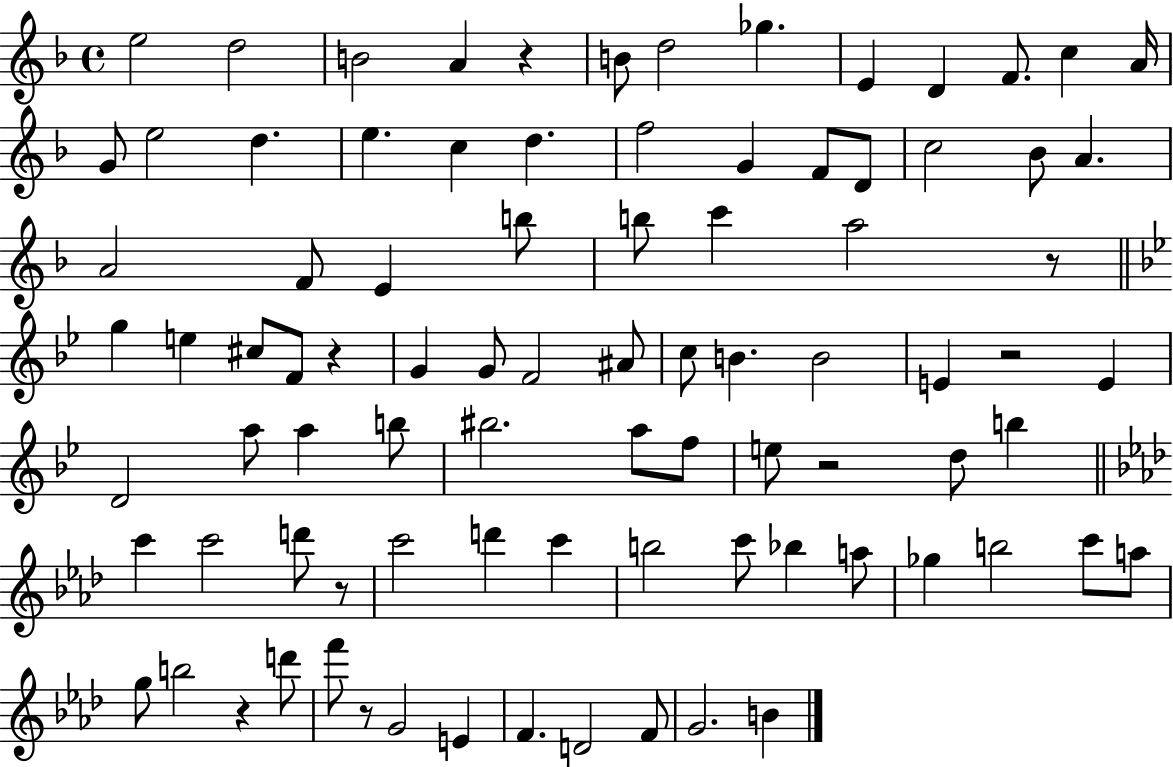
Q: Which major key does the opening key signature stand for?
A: F major